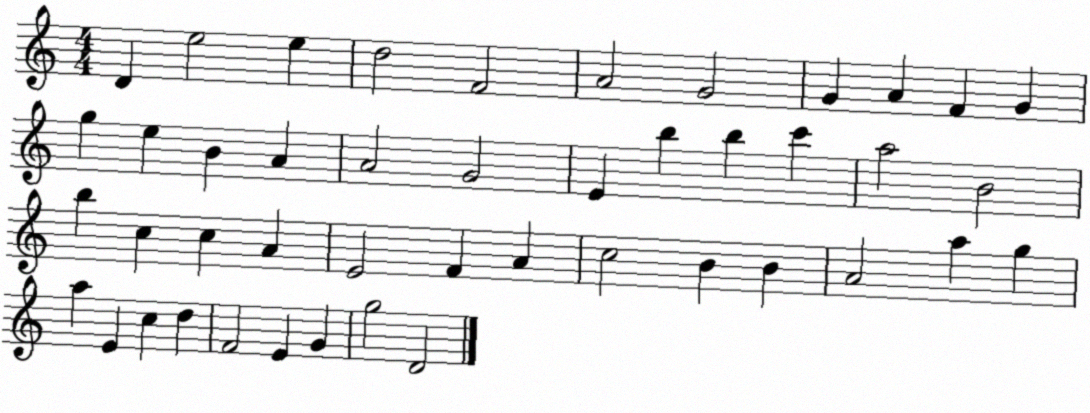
X:1
T:
M:4/4
L:1/8
K:C
D2 e4 e2 | d4 F4 | A4 G4 | G2 A2 F2 G2 |
g2 e2 B2 A2 | A4 G4 | E2 b2 b2 c'2 | a4 B4 |
b2 c2 c2 A2 | E4 F2 A2 | c4 B2 B2 | A4 a2 g2 |
a2 E2 c2 d2 | F4 E2 G2 | g4 D4 |]